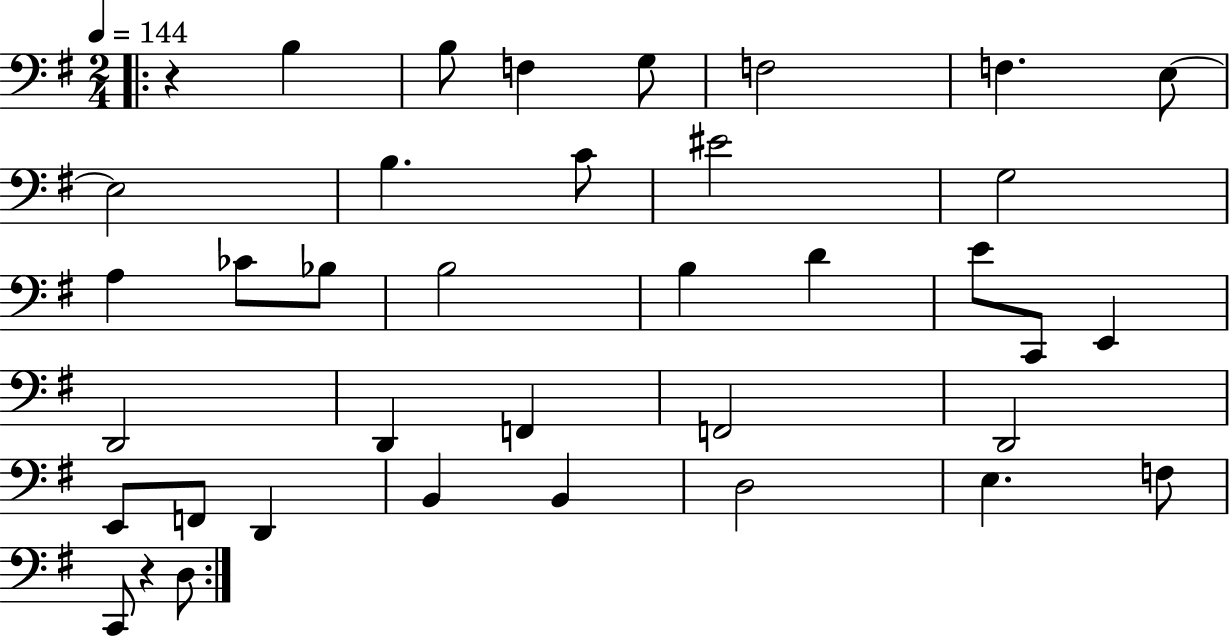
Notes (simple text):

R/q B3/q B3/e F3/q G3/e F3/h F3/q. E3/e E3/h B3/q. C4/e E#4/h G3/h A3/q Cb4/e Bb3/e B3/h B3/q D4/q E4/e C2/e E2/q D2/h D2/q F2/q F2/h D2/h E2/e F2/e D2/q B2/q B2/q D3/h E3/q. F3/e C2/e R/q D3/e